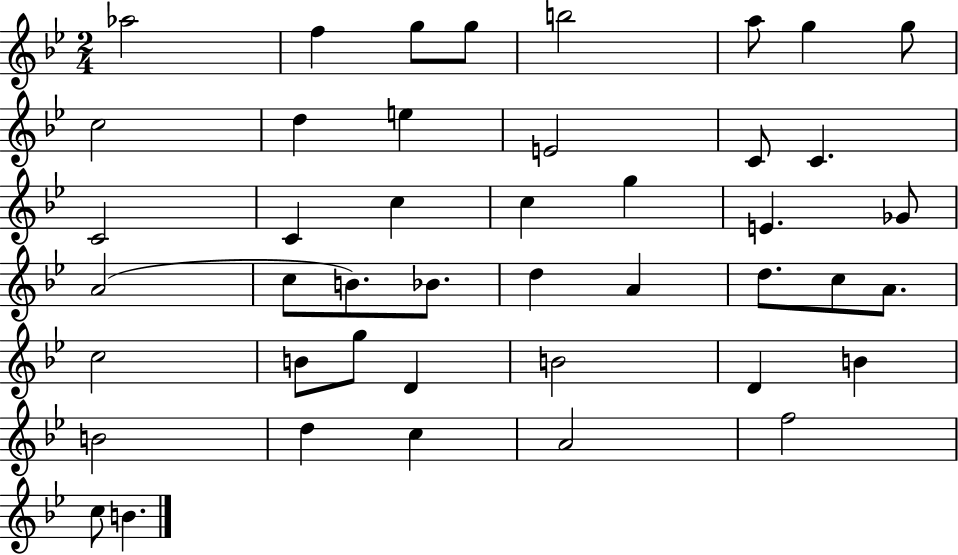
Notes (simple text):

Ab5/h F5/q G5/e G5/e B5/h A5/e G5/q G5/e C5/h D5/q E5/q E4/h C4/e C4/q. C4/h C4/q C5/q C5/q G5/q E4/q. Gb4/e A4/h C5/e B4/e. Bb4/e. D5/q A4/q D5/e. C5/e A4/e. C5/h B4/e G5/e D4/q B4/h D4/q B4/q B4/h D5/q C5/q A4/h F5/h C5/e B4/q.